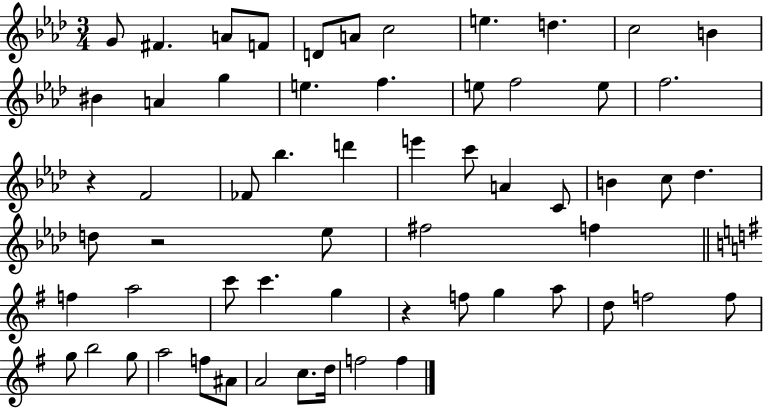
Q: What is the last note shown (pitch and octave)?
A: F5